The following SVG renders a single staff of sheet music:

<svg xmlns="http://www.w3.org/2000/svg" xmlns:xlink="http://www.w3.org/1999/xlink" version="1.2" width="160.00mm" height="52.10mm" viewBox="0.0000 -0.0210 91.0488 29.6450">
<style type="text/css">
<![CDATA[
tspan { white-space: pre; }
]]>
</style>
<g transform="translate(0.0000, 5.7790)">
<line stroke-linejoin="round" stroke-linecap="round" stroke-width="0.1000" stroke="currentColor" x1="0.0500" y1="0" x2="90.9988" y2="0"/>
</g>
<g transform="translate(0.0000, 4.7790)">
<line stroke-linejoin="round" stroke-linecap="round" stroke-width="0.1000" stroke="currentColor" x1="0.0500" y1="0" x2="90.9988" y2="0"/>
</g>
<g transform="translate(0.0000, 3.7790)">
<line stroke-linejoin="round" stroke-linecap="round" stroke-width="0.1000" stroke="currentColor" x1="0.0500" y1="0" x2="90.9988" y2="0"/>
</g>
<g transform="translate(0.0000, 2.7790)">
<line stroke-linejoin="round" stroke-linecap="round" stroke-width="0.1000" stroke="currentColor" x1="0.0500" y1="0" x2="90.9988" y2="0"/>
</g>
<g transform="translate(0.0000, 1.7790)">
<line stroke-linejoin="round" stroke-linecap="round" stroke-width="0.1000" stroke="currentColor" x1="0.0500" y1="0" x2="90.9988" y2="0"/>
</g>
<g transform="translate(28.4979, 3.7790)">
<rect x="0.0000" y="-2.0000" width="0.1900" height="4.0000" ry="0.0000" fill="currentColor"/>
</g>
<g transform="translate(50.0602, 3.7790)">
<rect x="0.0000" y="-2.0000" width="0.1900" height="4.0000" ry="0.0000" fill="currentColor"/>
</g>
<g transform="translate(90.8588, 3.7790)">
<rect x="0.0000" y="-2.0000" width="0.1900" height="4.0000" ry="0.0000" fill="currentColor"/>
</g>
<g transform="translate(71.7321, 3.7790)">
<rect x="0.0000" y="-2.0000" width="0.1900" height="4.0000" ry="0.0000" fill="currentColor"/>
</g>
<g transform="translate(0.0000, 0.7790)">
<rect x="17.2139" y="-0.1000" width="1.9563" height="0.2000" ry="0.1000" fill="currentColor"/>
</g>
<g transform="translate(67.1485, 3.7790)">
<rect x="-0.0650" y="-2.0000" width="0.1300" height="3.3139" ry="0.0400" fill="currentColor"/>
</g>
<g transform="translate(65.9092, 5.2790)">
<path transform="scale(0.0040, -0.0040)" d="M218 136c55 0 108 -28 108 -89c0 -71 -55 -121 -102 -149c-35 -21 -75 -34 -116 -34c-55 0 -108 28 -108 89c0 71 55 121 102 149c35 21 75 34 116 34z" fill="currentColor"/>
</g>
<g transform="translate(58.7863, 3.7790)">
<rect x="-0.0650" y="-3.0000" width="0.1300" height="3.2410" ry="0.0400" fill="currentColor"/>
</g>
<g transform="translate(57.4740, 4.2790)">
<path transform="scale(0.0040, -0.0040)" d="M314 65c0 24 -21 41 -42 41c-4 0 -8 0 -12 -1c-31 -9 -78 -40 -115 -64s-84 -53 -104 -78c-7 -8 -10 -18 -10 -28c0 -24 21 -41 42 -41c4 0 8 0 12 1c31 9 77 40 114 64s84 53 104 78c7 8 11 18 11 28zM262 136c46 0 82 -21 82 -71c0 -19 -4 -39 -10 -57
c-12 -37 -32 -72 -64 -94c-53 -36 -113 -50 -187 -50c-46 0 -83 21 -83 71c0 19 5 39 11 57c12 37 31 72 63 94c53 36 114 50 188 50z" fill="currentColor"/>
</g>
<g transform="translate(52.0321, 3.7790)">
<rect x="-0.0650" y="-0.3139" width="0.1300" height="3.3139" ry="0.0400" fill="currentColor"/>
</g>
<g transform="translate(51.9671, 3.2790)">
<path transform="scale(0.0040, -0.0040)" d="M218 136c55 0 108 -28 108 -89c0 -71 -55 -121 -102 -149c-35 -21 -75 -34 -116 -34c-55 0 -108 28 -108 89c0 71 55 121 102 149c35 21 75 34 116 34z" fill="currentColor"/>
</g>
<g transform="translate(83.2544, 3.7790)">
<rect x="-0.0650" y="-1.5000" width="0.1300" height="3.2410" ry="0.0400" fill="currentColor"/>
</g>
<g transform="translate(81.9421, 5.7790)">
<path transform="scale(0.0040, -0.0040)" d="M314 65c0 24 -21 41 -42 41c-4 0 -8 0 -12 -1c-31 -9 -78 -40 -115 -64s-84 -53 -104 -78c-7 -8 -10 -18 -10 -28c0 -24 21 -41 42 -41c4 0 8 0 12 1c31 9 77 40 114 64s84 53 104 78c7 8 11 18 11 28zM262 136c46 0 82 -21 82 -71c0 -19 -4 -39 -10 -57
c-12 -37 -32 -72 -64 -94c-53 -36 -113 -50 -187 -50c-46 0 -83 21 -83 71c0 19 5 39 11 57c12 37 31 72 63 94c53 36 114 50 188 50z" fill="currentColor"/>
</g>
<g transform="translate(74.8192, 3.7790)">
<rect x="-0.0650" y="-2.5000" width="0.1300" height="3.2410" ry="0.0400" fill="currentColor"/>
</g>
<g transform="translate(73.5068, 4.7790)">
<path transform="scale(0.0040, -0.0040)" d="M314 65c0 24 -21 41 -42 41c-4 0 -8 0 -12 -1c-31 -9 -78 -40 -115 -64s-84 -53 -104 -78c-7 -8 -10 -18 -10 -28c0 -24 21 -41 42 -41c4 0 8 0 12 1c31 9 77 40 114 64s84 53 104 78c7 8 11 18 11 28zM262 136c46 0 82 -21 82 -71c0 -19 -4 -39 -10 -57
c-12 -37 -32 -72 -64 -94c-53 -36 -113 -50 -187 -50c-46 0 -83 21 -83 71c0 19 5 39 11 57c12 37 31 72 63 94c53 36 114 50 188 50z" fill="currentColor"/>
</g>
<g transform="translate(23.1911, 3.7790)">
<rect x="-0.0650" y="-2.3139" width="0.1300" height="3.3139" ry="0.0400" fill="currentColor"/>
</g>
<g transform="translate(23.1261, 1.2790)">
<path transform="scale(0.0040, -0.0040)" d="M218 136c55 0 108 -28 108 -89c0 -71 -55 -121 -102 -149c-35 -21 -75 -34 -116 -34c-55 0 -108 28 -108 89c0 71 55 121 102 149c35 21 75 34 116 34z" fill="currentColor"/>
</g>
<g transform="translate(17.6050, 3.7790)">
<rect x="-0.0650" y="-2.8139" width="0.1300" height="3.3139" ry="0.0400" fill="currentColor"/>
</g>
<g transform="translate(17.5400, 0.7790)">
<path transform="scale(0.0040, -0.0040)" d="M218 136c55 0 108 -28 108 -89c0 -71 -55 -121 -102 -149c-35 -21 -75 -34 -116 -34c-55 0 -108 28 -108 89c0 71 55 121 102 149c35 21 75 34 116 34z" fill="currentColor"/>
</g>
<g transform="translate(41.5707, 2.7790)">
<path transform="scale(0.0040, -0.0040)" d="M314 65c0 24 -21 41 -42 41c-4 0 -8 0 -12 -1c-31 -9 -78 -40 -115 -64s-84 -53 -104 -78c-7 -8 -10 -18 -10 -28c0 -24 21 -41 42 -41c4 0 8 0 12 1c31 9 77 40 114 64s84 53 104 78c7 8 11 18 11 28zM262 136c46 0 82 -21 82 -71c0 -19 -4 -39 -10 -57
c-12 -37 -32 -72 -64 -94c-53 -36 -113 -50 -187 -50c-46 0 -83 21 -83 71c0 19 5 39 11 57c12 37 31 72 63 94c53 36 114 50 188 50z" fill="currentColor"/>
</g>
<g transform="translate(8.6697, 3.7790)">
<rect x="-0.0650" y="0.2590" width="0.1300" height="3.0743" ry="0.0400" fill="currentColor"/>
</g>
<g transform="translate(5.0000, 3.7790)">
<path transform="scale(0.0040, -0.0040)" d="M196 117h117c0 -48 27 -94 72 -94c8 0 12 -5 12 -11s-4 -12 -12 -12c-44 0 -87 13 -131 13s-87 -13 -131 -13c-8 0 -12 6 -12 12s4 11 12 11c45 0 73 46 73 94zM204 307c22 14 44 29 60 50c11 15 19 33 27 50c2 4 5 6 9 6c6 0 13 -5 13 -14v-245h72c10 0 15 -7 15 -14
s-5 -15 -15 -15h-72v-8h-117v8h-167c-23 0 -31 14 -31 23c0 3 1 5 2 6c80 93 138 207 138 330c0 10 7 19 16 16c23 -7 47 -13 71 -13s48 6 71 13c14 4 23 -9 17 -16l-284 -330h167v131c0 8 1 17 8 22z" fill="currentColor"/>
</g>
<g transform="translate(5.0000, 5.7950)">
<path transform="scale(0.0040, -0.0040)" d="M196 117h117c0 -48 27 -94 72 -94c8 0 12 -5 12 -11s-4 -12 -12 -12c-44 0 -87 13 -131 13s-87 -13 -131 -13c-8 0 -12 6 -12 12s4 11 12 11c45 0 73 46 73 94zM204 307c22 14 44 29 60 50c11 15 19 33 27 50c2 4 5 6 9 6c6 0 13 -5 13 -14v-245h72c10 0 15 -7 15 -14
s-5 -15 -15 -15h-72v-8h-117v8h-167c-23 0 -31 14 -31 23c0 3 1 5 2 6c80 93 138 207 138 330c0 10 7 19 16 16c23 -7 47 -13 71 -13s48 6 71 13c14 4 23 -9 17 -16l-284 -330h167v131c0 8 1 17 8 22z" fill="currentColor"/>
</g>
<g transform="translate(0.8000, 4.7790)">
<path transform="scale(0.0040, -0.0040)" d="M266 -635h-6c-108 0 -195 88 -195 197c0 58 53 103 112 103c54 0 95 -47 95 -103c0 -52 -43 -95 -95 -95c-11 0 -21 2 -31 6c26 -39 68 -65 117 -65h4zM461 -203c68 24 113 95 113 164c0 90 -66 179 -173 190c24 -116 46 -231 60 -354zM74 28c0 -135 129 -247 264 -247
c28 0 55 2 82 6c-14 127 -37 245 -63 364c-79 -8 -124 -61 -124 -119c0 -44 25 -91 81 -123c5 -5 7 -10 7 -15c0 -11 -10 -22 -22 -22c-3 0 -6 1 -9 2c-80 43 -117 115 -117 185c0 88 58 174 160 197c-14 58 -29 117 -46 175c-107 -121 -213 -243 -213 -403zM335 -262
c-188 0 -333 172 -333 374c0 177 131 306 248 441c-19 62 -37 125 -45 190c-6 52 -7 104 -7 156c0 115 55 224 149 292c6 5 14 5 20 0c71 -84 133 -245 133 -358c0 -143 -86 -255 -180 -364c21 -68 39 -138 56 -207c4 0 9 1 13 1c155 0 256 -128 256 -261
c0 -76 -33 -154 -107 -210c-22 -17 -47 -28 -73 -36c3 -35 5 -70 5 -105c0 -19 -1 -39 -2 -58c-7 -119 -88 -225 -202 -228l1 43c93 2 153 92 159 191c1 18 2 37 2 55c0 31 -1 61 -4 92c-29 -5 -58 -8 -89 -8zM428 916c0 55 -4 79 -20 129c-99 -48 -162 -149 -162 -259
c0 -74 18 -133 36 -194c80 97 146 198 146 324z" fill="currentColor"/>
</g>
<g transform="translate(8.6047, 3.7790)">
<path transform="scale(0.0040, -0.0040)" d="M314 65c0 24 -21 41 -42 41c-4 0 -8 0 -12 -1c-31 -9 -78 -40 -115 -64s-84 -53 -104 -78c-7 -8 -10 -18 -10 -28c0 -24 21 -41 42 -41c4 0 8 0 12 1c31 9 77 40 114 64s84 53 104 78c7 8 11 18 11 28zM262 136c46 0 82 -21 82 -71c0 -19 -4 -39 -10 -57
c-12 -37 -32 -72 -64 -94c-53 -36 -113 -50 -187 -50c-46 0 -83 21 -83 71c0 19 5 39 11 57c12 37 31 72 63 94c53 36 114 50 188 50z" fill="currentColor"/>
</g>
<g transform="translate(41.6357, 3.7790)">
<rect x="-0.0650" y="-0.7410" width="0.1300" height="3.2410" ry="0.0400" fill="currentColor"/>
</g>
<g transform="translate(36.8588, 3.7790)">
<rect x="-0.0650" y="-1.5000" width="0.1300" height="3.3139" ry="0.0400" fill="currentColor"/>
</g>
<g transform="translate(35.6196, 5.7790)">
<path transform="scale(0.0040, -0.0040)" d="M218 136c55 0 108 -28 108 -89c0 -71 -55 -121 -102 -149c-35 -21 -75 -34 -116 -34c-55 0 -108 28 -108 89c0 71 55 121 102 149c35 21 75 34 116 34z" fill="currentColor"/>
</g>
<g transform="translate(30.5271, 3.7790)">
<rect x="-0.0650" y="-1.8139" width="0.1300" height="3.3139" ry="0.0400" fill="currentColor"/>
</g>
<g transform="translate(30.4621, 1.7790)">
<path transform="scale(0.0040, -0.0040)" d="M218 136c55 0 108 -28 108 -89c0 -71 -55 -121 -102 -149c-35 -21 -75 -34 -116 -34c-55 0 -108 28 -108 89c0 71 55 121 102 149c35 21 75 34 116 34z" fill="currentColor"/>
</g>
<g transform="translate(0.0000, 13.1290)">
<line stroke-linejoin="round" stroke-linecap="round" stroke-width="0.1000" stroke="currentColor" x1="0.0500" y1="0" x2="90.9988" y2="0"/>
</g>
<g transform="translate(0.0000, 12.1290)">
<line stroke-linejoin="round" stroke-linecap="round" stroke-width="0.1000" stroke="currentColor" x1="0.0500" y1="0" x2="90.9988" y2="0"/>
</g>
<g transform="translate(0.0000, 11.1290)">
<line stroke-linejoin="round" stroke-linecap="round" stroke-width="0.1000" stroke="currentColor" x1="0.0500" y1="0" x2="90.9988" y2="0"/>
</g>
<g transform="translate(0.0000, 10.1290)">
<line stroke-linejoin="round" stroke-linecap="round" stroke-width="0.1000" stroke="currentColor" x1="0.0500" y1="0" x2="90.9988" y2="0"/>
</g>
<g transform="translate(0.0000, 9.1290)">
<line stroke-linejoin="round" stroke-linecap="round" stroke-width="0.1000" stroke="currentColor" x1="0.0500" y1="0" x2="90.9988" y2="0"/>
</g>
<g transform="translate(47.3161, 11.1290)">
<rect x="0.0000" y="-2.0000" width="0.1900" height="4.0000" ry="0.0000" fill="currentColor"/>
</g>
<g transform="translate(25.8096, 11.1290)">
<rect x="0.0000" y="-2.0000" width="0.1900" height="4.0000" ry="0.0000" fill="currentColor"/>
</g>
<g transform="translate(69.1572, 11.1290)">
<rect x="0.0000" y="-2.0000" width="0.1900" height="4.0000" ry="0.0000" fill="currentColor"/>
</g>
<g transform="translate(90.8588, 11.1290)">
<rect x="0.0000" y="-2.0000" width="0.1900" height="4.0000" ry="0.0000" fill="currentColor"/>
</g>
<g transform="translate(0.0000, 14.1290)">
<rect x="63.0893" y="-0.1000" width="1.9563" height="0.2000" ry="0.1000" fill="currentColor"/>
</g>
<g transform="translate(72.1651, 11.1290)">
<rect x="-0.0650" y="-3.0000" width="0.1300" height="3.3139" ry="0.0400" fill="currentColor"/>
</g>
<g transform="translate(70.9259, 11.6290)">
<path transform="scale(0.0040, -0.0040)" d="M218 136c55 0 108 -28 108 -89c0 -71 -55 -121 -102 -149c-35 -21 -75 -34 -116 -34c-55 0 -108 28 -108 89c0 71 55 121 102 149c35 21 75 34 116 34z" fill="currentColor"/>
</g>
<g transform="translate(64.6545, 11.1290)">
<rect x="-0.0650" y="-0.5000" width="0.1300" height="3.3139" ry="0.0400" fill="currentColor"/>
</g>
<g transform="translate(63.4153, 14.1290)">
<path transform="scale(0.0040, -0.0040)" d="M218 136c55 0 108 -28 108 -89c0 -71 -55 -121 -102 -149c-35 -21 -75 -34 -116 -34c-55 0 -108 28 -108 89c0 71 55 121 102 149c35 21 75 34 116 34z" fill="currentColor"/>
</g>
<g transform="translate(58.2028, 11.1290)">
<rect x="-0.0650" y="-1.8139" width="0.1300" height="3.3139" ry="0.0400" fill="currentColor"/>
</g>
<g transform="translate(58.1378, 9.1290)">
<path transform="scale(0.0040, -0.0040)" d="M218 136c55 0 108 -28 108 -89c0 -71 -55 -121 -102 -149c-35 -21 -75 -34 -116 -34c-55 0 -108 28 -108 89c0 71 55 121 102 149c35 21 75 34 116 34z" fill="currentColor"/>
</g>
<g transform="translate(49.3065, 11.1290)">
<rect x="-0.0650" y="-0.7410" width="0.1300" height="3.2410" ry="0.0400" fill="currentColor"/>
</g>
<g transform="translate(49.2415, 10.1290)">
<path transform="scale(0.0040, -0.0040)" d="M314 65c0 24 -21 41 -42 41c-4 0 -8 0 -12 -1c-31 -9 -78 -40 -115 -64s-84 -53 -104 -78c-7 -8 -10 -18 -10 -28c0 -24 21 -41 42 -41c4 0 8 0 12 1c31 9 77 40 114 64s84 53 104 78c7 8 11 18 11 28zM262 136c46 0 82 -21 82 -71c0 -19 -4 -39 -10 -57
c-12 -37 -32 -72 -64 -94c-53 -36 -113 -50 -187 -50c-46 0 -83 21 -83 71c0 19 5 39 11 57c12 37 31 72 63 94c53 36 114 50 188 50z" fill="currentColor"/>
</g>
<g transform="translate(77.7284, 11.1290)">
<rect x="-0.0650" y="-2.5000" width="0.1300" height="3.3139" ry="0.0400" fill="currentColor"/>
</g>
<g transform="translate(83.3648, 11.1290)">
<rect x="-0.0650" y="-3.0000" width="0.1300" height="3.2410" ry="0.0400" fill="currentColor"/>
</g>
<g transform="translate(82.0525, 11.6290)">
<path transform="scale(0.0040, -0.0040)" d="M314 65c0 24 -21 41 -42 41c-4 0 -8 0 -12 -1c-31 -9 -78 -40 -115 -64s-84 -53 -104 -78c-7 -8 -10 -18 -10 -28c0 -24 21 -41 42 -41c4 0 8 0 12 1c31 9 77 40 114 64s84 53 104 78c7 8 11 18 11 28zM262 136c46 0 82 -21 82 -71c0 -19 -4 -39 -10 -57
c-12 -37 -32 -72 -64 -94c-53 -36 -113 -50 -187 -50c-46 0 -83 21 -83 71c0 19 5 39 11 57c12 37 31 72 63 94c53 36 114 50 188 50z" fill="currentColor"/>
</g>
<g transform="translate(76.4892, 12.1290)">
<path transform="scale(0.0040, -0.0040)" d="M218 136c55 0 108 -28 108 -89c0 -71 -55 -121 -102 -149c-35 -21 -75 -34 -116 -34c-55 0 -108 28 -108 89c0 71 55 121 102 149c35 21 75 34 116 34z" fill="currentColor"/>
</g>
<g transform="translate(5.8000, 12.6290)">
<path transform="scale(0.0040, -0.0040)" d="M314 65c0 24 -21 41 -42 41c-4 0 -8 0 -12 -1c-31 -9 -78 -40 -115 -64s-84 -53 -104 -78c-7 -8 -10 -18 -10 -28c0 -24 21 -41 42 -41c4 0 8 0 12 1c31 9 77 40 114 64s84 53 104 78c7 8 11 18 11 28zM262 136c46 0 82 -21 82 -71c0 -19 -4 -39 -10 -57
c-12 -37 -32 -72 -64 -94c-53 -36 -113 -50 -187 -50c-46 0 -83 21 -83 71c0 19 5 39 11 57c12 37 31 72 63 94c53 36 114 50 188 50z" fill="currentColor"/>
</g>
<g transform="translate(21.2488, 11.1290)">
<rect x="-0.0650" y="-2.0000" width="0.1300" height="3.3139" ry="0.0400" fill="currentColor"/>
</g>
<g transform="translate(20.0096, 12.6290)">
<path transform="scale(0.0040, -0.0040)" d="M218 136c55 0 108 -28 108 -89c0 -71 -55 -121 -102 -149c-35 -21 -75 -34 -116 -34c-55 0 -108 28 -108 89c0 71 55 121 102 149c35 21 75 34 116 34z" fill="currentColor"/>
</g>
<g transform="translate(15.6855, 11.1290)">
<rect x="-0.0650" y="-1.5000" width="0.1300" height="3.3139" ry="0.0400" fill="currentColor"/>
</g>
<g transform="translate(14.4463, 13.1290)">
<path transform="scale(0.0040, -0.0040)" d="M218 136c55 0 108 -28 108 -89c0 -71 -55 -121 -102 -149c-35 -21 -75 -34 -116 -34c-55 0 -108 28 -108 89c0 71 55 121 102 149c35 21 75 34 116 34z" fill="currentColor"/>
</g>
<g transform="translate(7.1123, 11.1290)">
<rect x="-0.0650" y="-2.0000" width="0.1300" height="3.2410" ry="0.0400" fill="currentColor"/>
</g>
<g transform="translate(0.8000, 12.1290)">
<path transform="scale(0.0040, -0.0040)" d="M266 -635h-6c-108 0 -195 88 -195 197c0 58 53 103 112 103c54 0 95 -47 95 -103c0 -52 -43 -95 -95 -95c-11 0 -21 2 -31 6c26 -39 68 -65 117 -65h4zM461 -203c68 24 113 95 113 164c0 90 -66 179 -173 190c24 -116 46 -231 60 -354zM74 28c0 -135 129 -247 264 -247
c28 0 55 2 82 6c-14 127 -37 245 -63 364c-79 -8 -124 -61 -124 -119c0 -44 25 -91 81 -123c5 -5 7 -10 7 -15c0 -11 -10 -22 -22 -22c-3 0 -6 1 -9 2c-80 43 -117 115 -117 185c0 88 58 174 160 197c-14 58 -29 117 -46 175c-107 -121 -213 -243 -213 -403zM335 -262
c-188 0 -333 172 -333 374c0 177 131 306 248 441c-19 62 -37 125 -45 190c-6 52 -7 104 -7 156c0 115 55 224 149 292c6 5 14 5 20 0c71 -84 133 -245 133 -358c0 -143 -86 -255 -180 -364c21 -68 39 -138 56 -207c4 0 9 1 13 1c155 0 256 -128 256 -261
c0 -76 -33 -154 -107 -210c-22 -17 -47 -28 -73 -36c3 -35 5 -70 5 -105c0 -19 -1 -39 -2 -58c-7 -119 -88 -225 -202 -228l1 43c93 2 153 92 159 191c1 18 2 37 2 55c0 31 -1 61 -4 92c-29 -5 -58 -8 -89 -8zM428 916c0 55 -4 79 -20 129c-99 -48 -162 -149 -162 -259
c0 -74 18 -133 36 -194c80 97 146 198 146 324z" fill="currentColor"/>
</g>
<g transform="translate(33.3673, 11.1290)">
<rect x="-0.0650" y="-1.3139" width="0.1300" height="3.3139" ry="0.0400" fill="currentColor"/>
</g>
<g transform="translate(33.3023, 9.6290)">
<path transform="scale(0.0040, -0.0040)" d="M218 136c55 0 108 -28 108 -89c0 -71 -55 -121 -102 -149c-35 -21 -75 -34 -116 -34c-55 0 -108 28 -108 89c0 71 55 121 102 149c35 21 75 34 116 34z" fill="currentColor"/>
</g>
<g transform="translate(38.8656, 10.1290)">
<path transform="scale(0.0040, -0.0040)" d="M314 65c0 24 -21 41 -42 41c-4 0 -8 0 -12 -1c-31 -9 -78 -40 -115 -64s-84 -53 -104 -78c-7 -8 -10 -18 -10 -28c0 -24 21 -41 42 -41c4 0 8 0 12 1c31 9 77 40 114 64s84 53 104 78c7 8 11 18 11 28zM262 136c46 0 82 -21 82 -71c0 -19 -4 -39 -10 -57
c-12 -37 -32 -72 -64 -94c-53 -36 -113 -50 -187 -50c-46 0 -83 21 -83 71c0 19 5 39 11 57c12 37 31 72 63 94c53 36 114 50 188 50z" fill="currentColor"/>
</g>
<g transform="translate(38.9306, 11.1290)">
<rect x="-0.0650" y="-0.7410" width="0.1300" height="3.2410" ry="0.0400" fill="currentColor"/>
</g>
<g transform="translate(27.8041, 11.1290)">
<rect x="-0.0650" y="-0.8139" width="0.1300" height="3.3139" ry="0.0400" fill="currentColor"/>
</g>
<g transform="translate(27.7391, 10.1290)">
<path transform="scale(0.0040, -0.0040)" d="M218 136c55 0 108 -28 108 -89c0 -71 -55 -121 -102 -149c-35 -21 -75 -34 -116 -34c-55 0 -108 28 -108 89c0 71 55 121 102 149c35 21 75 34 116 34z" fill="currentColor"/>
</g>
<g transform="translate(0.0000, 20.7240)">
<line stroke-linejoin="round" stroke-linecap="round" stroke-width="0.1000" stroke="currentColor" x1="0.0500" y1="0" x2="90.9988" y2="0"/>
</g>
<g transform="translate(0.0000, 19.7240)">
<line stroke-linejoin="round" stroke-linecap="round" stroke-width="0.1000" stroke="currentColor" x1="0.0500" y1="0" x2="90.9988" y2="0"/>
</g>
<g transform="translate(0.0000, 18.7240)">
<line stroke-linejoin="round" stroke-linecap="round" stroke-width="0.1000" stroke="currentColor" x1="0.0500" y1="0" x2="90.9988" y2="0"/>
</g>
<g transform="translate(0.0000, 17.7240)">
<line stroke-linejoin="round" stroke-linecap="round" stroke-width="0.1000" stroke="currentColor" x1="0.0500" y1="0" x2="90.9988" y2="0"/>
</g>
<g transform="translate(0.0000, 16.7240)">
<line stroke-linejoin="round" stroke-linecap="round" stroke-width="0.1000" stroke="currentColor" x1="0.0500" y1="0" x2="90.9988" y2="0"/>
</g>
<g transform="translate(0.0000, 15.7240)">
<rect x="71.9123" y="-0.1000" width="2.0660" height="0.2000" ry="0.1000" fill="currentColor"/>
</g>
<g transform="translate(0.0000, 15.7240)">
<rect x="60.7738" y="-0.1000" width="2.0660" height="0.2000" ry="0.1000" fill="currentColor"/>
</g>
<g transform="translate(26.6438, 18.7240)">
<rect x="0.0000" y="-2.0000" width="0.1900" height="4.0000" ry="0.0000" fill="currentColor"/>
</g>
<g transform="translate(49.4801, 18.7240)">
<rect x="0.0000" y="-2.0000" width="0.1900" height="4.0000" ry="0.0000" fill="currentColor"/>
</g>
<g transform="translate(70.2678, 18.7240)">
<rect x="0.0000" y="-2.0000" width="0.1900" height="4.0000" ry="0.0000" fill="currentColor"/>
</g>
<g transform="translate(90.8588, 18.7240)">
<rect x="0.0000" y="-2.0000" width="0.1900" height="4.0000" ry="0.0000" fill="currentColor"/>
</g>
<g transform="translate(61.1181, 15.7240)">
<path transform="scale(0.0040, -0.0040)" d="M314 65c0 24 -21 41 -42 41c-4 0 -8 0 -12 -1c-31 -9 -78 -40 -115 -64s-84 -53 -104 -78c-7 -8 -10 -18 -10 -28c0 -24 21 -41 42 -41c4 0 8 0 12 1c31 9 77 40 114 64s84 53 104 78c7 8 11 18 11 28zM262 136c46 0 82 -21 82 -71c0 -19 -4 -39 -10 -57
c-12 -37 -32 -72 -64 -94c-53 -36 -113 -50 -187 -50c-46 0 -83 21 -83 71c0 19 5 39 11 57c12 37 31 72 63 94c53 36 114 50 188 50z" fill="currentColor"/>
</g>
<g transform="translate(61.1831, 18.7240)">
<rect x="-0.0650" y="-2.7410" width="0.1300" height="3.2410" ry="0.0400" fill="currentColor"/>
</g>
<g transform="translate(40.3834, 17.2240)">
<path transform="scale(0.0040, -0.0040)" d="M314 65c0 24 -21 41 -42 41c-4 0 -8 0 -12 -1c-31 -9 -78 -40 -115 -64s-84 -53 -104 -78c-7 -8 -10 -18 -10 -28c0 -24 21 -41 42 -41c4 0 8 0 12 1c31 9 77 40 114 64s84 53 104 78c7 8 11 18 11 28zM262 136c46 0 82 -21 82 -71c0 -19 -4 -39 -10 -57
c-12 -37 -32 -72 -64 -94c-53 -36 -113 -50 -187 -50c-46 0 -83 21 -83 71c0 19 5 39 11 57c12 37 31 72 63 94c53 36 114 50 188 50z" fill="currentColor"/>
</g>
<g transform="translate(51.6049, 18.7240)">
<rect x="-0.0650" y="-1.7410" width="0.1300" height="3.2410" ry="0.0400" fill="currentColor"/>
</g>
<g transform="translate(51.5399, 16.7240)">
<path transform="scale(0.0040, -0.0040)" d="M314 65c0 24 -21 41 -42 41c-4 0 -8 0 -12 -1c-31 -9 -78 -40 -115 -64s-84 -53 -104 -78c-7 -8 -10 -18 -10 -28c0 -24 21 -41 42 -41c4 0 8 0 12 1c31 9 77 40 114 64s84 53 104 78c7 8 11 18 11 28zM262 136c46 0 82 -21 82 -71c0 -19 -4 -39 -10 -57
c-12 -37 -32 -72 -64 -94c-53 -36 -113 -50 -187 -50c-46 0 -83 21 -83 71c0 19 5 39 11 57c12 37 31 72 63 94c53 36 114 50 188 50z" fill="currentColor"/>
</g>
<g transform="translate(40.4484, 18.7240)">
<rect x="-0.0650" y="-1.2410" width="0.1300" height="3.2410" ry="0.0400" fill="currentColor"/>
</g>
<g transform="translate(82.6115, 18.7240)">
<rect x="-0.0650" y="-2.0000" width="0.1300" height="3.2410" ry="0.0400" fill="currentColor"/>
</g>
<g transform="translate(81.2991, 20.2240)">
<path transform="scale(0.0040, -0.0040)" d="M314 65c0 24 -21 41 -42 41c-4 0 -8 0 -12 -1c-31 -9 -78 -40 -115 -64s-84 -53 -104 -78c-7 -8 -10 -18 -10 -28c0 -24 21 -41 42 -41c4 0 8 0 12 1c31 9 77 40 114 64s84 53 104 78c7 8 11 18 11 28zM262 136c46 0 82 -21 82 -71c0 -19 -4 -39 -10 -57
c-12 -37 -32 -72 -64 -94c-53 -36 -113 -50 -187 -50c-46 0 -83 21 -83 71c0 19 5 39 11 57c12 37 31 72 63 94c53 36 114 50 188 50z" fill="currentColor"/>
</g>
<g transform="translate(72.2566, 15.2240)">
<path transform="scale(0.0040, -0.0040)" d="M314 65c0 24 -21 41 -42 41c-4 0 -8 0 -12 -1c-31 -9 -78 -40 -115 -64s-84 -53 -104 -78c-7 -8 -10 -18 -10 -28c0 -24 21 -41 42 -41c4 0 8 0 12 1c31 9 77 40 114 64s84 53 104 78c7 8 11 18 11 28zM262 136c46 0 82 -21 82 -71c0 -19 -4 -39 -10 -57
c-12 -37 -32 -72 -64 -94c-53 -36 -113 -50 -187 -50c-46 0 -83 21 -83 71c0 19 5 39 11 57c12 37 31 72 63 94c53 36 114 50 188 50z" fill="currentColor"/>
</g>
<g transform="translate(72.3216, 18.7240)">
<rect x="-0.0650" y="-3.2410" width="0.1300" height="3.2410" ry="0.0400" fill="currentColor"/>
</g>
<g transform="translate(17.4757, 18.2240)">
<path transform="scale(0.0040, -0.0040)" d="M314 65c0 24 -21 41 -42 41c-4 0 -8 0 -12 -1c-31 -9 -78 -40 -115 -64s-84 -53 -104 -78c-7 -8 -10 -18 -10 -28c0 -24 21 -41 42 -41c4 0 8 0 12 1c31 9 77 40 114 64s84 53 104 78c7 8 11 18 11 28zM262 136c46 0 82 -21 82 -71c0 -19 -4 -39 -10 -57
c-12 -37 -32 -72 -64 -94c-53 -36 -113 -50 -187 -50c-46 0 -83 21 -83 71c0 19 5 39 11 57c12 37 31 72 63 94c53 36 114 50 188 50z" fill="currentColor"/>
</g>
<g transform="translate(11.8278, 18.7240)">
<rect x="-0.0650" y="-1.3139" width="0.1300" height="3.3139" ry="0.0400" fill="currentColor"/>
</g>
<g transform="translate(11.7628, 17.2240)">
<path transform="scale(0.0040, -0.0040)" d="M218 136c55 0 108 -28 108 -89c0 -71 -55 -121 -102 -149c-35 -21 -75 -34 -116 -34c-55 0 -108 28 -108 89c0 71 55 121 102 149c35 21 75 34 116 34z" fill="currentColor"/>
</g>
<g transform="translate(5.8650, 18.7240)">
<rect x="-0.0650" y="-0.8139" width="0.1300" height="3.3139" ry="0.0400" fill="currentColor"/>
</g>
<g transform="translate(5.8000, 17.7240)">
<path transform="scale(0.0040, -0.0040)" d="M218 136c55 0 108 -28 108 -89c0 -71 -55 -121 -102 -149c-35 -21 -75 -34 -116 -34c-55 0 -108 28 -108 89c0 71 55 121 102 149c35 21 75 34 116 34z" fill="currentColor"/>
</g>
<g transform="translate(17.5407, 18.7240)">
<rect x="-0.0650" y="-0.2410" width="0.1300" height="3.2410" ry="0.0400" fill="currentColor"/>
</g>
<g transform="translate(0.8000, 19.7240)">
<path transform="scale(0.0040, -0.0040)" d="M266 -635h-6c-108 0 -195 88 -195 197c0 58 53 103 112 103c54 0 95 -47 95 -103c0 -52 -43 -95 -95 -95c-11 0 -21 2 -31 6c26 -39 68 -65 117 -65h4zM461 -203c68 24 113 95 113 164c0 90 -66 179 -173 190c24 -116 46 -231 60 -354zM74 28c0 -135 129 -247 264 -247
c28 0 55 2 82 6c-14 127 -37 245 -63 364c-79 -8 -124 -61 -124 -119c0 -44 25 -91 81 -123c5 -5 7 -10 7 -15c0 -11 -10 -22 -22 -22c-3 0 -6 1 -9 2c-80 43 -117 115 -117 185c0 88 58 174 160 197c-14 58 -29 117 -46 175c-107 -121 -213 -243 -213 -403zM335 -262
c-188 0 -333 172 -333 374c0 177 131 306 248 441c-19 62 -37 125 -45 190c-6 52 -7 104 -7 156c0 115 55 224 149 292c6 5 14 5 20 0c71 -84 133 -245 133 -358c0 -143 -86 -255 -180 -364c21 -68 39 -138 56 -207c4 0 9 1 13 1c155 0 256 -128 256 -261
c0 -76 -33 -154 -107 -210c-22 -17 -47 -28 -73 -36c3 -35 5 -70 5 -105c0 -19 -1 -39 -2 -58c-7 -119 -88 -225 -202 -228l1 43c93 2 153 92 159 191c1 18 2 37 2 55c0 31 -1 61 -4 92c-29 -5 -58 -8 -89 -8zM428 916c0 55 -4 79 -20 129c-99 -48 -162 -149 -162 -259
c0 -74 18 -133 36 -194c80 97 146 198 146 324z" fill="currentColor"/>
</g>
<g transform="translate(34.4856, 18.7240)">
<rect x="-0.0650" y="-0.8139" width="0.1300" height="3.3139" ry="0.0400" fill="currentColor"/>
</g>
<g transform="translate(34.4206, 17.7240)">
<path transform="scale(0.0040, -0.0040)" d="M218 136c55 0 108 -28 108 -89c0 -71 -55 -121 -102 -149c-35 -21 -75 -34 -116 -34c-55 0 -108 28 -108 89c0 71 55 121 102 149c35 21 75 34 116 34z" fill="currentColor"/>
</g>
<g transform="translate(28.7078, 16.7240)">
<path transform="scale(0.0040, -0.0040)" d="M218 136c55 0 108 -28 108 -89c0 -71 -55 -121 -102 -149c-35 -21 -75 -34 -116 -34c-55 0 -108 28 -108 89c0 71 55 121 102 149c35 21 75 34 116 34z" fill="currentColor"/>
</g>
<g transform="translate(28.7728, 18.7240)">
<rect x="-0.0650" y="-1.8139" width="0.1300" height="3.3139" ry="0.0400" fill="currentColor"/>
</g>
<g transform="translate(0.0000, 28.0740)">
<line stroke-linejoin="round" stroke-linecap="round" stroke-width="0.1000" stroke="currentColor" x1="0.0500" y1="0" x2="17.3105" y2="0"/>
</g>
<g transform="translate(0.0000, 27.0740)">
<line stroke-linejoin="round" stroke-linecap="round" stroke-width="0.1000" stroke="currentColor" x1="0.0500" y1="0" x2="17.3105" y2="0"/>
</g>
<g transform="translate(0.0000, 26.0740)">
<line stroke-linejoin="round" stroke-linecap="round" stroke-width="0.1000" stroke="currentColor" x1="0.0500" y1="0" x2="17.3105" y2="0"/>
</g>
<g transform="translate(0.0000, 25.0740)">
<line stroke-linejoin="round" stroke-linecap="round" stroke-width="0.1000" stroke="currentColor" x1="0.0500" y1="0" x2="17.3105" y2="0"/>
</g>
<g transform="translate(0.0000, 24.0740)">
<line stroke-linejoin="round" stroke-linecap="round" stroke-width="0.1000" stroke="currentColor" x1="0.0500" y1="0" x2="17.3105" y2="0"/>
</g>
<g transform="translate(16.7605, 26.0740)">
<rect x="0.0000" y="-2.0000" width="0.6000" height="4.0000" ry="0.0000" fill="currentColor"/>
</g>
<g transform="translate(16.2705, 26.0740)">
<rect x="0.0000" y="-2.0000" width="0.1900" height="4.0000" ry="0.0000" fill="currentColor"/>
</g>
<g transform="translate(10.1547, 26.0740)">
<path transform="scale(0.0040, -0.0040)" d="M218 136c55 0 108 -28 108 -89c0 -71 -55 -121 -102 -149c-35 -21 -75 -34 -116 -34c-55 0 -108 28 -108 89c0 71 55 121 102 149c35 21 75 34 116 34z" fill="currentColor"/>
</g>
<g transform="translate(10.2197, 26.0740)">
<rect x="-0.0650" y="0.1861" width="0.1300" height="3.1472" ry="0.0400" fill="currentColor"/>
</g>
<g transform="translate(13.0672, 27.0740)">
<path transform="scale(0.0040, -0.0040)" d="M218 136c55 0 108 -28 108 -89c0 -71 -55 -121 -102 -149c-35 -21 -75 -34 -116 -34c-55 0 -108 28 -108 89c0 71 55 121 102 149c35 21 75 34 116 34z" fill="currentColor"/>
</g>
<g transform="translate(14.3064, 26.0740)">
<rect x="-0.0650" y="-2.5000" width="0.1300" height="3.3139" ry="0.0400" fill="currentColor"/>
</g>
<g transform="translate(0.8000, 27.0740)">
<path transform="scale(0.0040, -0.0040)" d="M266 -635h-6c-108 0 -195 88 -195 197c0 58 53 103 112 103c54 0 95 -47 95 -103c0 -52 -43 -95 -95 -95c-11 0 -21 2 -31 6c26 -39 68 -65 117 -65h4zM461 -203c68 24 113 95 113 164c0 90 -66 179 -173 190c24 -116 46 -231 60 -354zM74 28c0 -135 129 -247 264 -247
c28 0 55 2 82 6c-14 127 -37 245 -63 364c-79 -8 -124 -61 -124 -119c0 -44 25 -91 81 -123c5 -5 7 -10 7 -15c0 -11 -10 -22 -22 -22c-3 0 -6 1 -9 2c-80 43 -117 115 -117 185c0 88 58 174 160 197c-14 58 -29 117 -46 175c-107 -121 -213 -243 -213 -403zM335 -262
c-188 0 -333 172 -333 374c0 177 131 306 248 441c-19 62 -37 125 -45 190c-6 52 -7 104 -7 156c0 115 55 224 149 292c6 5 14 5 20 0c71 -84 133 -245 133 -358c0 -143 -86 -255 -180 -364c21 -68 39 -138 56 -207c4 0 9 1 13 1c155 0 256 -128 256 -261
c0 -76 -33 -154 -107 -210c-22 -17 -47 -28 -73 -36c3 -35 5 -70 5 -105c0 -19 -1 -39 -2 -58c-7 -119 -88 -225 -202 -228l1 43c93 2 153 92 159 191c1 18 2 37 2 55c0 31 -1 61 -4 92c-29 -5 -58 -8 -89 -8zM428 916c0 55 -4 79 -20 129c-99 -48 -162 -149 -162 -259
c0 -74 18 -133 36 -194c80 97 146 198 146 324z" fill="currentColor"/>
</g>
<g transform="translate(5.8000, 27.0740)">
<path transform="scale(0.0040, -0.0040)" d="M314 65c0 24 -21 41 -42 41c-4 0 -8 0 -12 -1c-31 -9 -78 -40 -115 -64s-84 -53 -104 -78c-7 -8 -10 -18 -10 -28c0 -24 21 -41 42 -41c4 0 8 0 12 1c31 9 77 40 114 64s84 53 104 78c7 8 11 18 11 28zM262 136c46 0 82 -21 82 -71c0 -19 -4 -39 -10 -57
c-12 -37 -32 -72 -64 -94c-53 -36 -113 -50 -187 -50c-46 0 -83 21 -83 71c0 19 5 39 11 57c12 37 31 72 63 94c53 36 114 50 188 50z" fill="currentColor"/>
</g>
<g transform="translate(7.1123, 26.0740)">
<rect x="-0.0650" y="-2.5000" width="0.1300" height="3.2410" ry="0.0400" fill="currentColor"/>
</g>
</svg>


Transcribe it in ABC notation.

X:1
T:
M:4/4
L:1/8
K:C
B4 a2 g2 | f2 E2 d4 | c2 A4 F2 | G4 E4 |
F4 E2 F2 | d2 e2 d4 | d4 f2 C2 | A2 G2 A4 |
d2 e2 c4 | f2 d2 e4 | f4 a4 | b4 F4 |
G4 B2 G2 |]